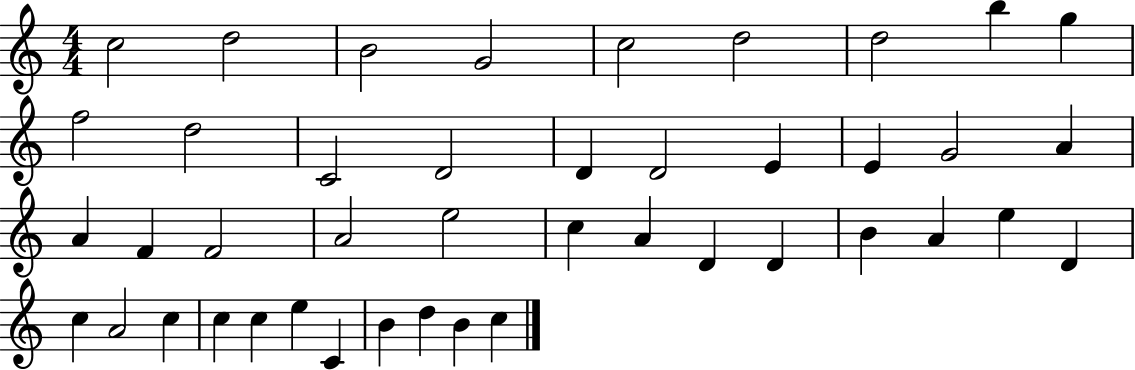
{
  \clef treble
  \numericTimeSignature
  \time 4/4
  \key c \major
  c''2 d''2 | b'2 g'2 | c''2 d''2 | d''2 b''4 g''4 | \break f''2 d''2 | c'2 d'2 | d'4 d'2 e'4 | e'4 g'2 a'4 | \break a'4 f'4 f'2 | a'2 e''2 | c''4 a'4 d'4 d'4 | b'4 a'4 e''4 d'4 | \break c''4 a'2 c''4 | c''4 c''4 e''4 c'4 | b'4 d''4 b'4 c''4 | \bar "|."
}